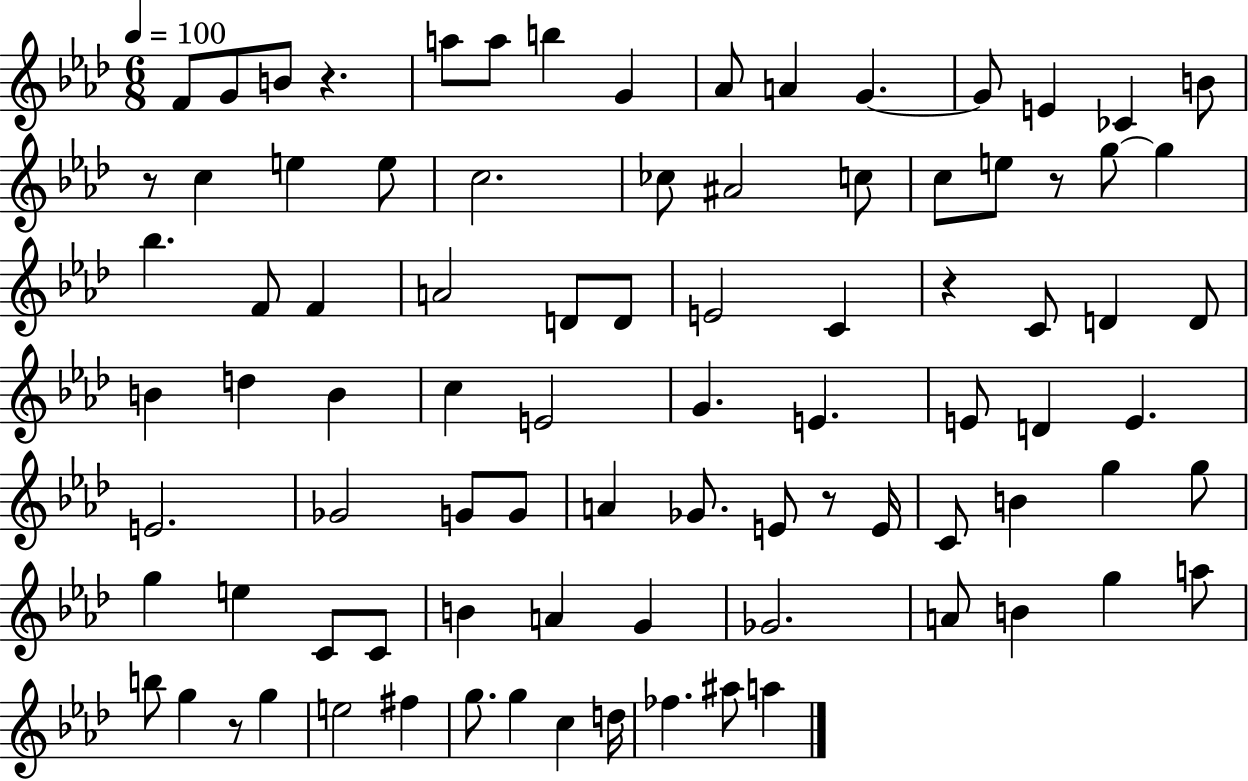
X:1
T:
M:6/8
L:1/8
Q:1/4=100
K:Ab
F G =B z3 | =a =a =b2 G2 | A =A2 G3- | G =E2 _C2 =B |
z c2 =e2 =e | c6 | _c ^A4 =c | c =e z g- g2 |
b3 F F2 | =A4 =D =D | =E4 C2 | z2 C =D2 =D |
=B2 =d2 =B2 | c2 =E4 | G3 =E3 | =E =D2 =E3 |
=E6 | _G4 =G =G | =A2 _G3/2 =E z =E/2 | C =B2 g2 g |
g2 =e2 C C | =B2 =A2 G2 | _G6 | =A =B2 g2 =a |
=b g2 z g2 | =e4 ^f2 | g3/2 g2 c2 =d/2 | _f3 ^a =a2 |]